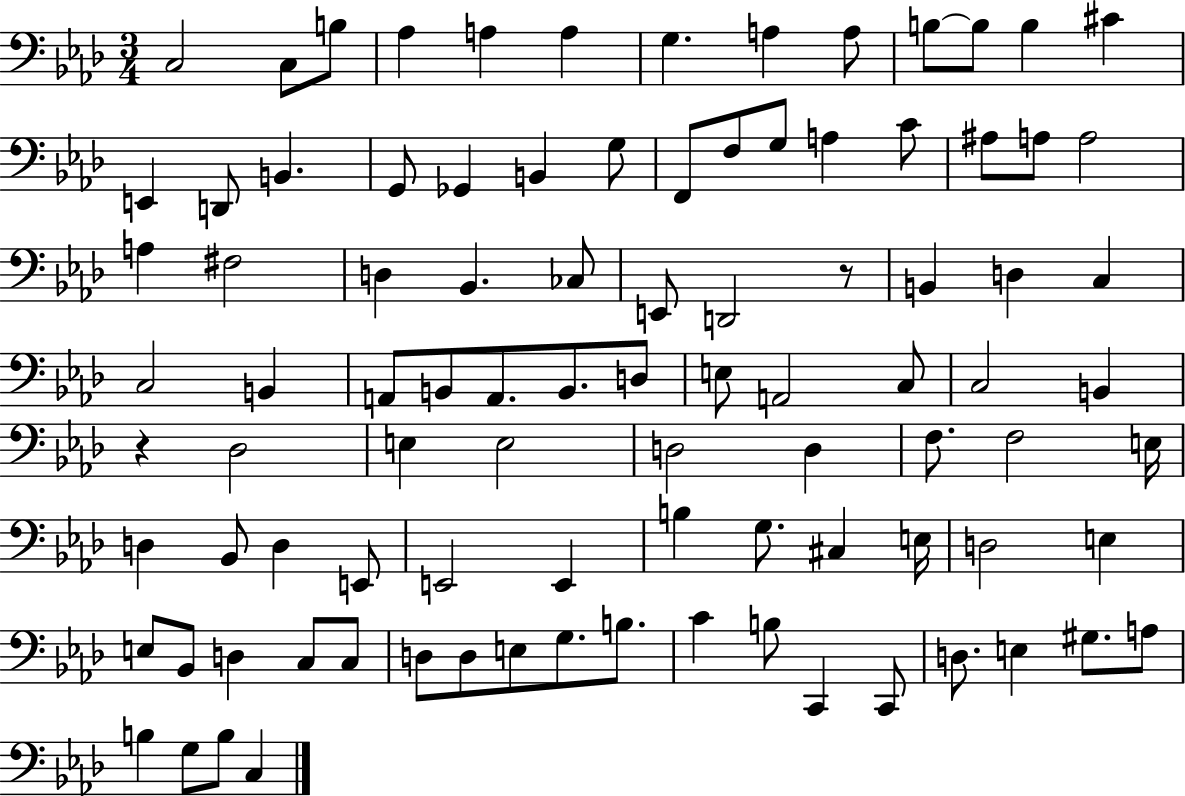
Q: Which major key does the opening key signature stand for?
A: Ab major